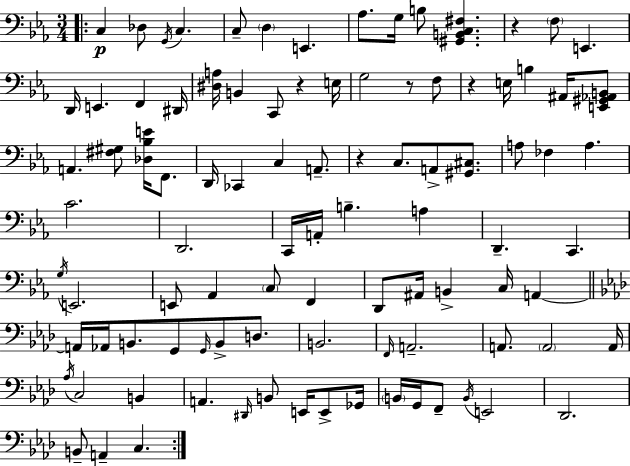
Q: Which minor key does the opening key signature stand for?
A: C minor